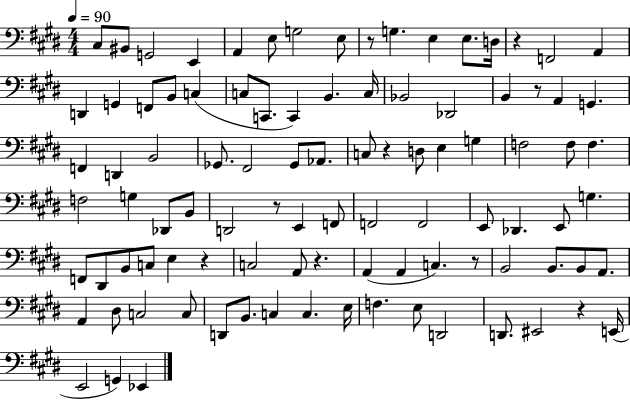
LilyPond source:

{
  \clef bass
  \numericTimeSignature
  \time 4/4
  \key e \major
  \tempo 4 = 90
  cis8 bis,8 g,2 e,4 | a,4 e8 g2 e8 | r8 g4. e4 e8. d16 | r4 f,2 a,4 | \break d,4 g,4 f,8 b,8 c4( | c8 c,8. c,4) b,4. c16 | bes,2 des,2 | b,4 r8 a,4 g,4. | \break f,4 d,4 b,2 | ges,8. fis,2 ges,8 aes,8. | c8 r4 d8 e4 g4 | f2 f8 f4. | \break f2 g4 des,8 b,8 | d,2 r8 e,4 f,8 | f,2 f,2 | e,8 des,4. e,8 g4. | \break f,8 dis,8 b,8 c8 e4 r4 | c2 a,8 r4. | a,4( a,4 c4.) r8 | b,2 b,8. b,8 a,8. | \break a,4 dis8 c2 c8 | d,8 b,8. c4 c4. e16 | f4. e8 d,2 | d,8. eis,2 r4 e,16( | \break e,2 g,4) ees,4 | \bar "|."
}